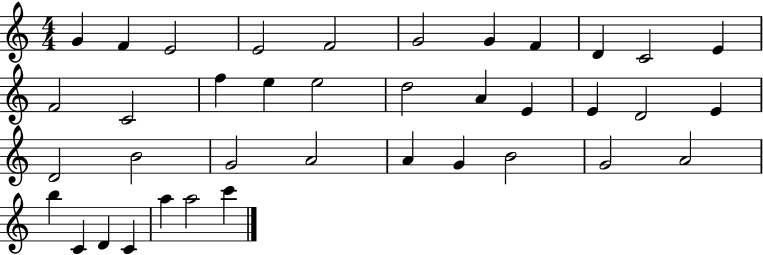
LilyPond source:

{
  \clef treble
  \numericTimeSignature
  \time 4/4
  \key c \major
  g'4 f'4 e'2 | e'2 f'2 | g'2 g'4 f'4 | d'4 c'2 e'4 | \break f'2 c'2 | f''4 e''4 e''2 | d''2 a'4 e'4 | e'4 d'2 e'4 | \break d'2 b'2 | g'2 a'2 | a'4 g'4 b'2 | g'2 a'2 | \break b''4 c'4 d'4 c'4 | a''4 a''2 c'''4 | \bar "|."
}